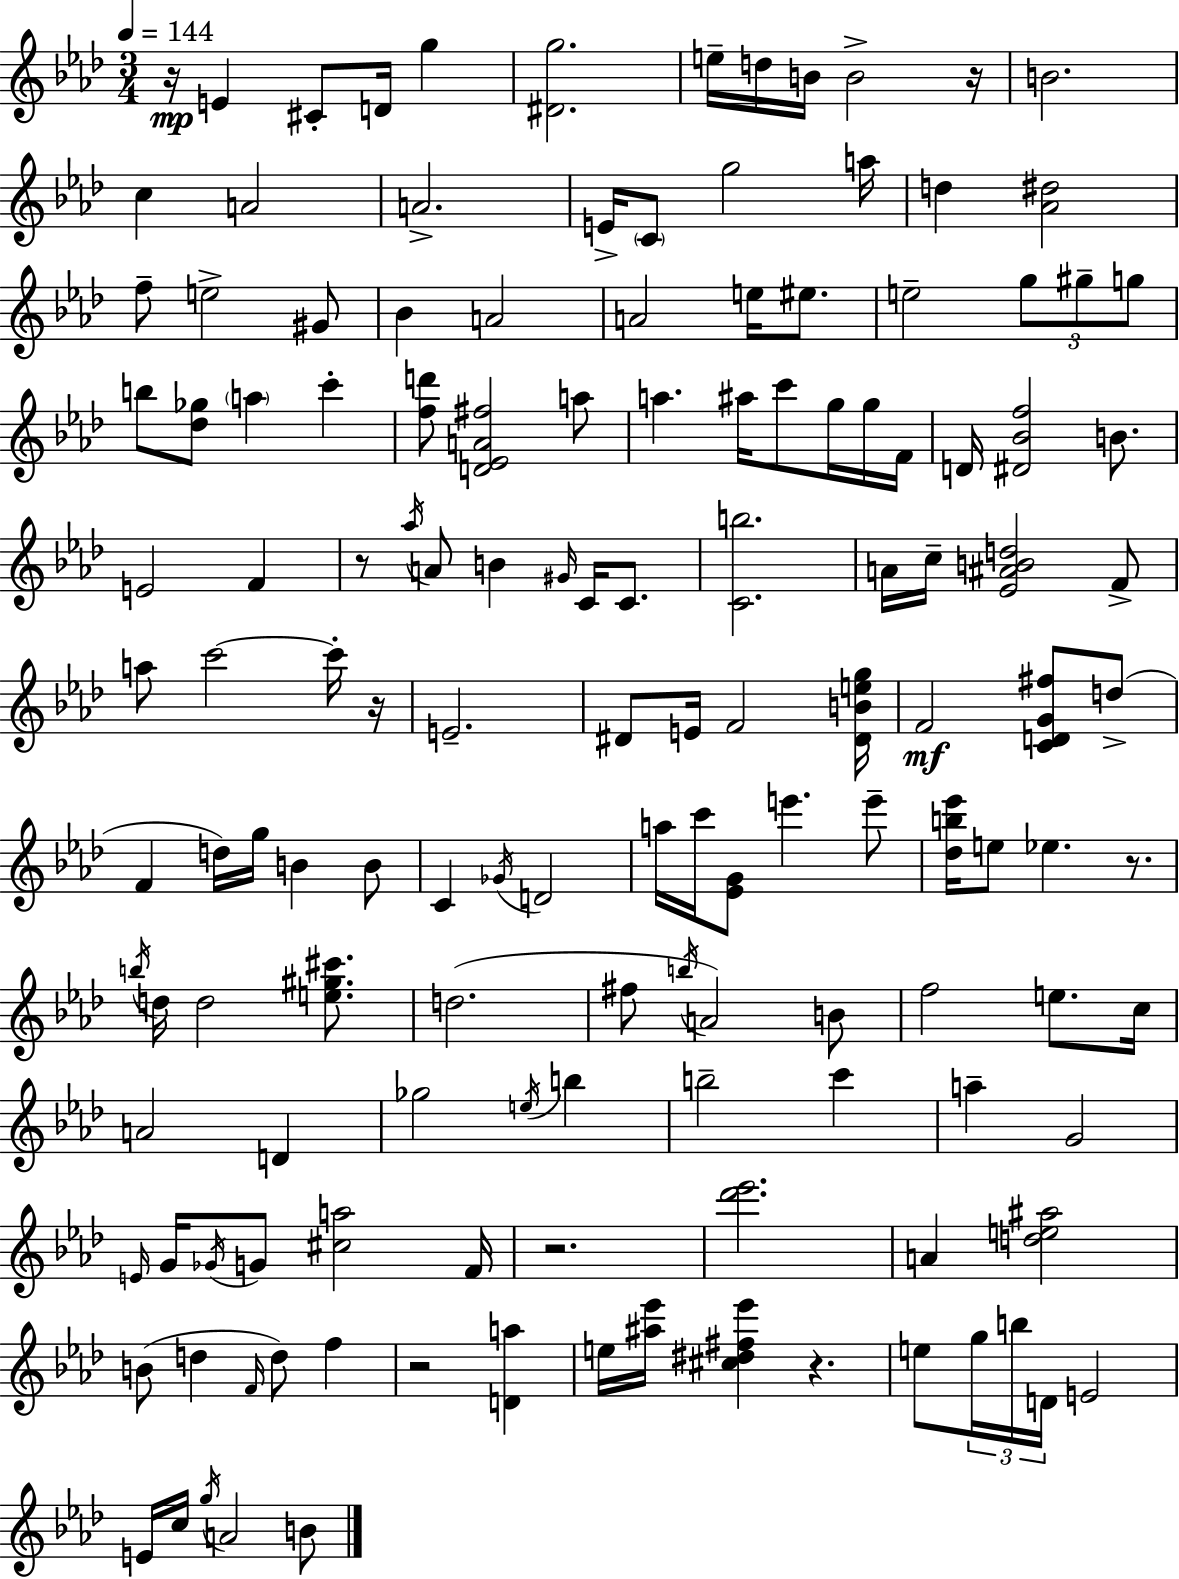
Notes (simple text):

R/s E4/q C#4/e D4/s G5/q [D#4,G5]/h. E5/s D5/s B4/s B4/h R/s B4/h. C5/q A4/h A4/h. E4/s C4/e G5/h A5/s D5/q [Ab4,D#5]/h F5/e E5/h G#4/e Bb4/q A4/h A4/h E5/s E#5/e. E5/h 3(G5/e G#5/e G5/e) B5/e [Db5,Gb5]/e A5/q C6/q [F5,D6]/e [D4,Eb4,A4,F#5]/h A5/e A5/q. A#5/s C6/e G5/s G5/s F4/s D4/s [D#4,Bb4,F5]/h B4/e. E4/h F4/q R/e {Ab5/s} A4/e B4/q {G#4/s} C4/s C4/e. [C4,B5]/h. A4/s C5/s [Eb4,A#4,B4,D5]/h F4/e A5/e C6/h C6/s R/s E4/h. D#4/e E4/s F4/h [D#4,B4,E5,G5]/s F4/h [C4,D4,G4,F#5]/e D5/e F4/q D5/s G5/s B4/q B4/e C4/q {Gb4/s} D4/h A5/s C6/s [Eb4,G4]/e E6/q. E6/e [Db5,B5,Eb6]/s E5/e Eb5/q. R/e. {B5/s} D5/s D5/h [E5,G#5,C#6]/e. D5/h. F#5/e {B5/s} A4/h B4/e F5/h E5/e. C5/s A4/h D4/q Gb5/h {E5/s} B5/q B5/h C6/q A5/q G4/h {E4/s} G4/s {Gb4/s} G4/e [C#5,A5]/h F4/s R/h. [Db6,Eb6]/h. A4/q [D5,E5,A#5]/h B4/e D5/q {F4/s} D5/e F5/q R/h [D4,A5]/q E5/s [A#5,Eb6]/s [C#5,D#5,F#5,Eb6]/q R/q. E5/e 3(G5/s B5/s D4/s) E4/h E4/s C5/s {G5/s} A4/h B4/e